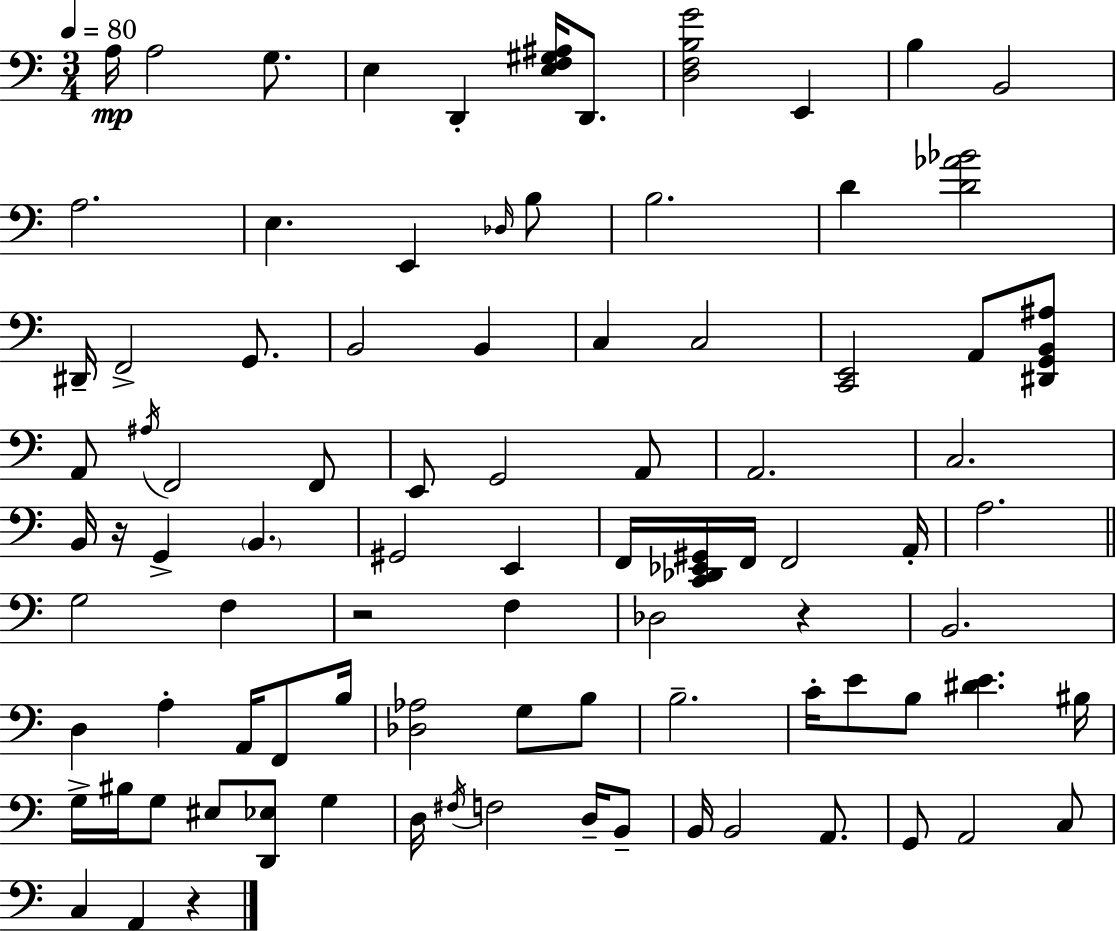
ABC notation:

X:1
T:
M:3/4
L:1/8
Q:1/4=80
K:C clef=bass
!mp!A,/2 A,4 G,3/2 | E,2 .D,,2 [E,F,^G,^A,]/2 D,,3/2 | [D,F,B,G]4 E,,2 | B,2 B,,4 |
A,6 | E,3 E,,2 {_D,/2} B, | B,6 | D2 [D_A_B]4 |
!tenuto!^D,,/2 !accent!F,,4 G,,3/2 | B,,4 B,,2 | C,2 C,4 | [C,,E,,]4 A,, [^D,,G,,B,,^A,] |
A,, {/^A,/2} F,,4 F,, | E,, G,,4 A,, | A,,6 | C,6 |
B,,/2 z/2 !accent!G,,2 B,,3 | ^G,,4 E,,2 | F,,/2 [C,,_D,,_E,,^G,,]/2 F,,/2 F,,4 .A,,/2 | A,6 ||
K:Am clef=bass
G,4 F,2 | z4 F,2 | _D,4 z2 | B,,6 |
D,2 .A,2 A,,/2 F,, B,/2 | [_D,_A,]4 G, B, | !tenuto!B,6 | .C/2 E B, [^DE]3 ^B,/2 |
!accent!G,/2 ^B,/2 G, ^E, [D,,_E,] G,2 | D,/2 {/^F,/2} =F,4 !tenuto!D,/2 !tenuto!B,, | B,,/2 B,,4 A,,3/2 | G,, A,,4 C, |
C,2 A,,2 z2 |]